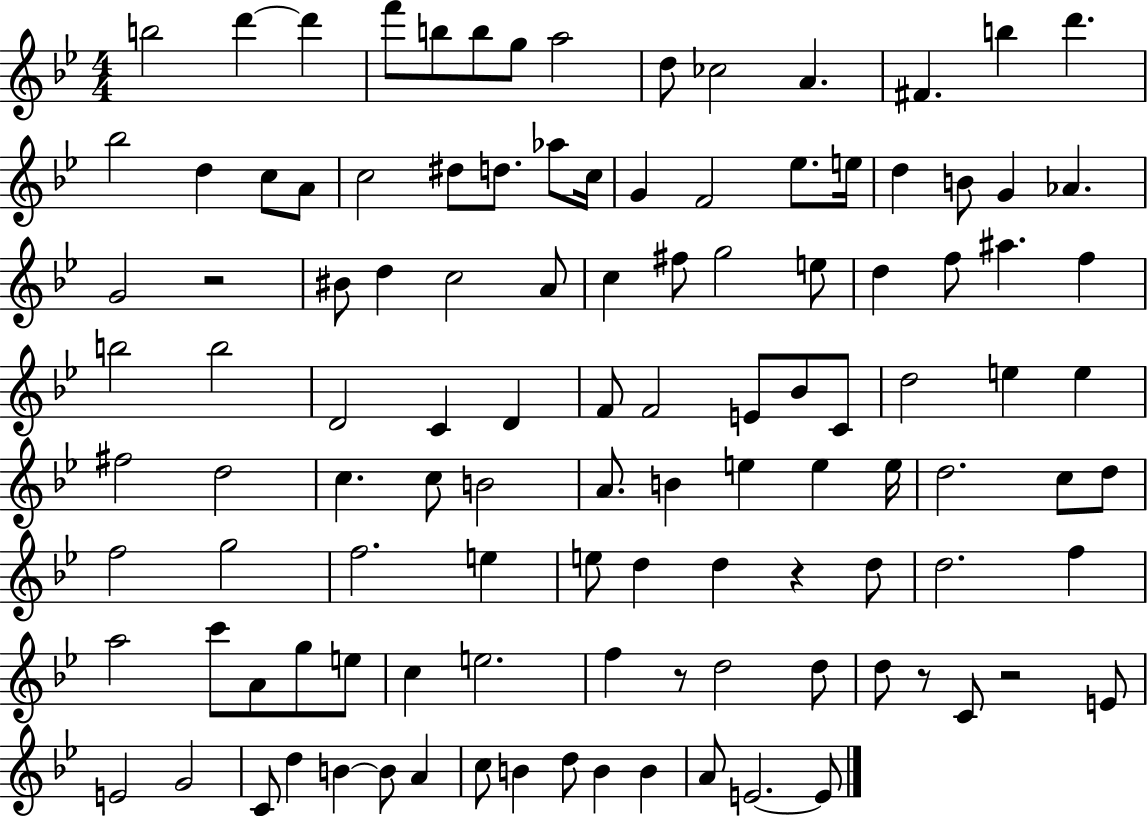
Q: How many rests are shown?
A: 5